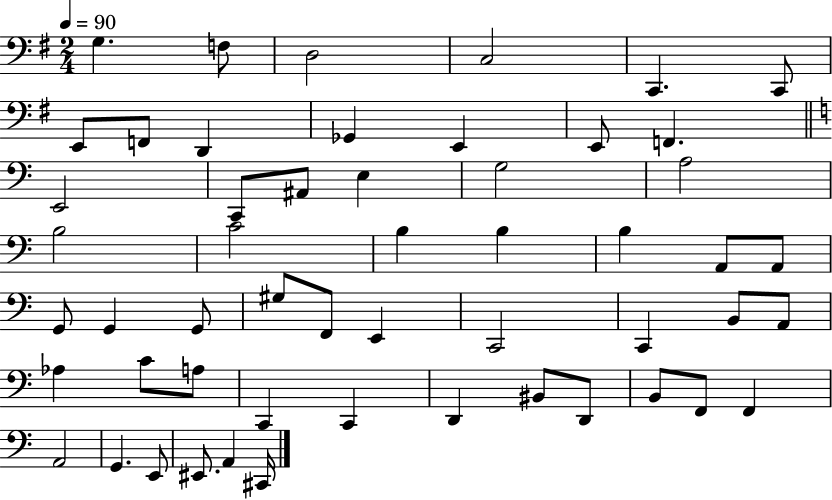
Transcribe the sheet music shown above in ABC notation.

X:1
T:
M:2/4
L:1/8
Q:1/4=90
K:G clef=bass
G,3 =F, | D,4 | C,4 | C,,3 C,, |
E,, =F,, D,,2 | _G,,2 E,,2 | E,, =F,,3 ||
K:C clef=bass
E,,4 | C,, ^A,, E,2 | G,4 | A,4 |
B,4 | C4 | B,2 B,2 | B,2 A,, A,, |
G,, G,,2 G,, | ^G, F,, E,,2 | C,,4 | C,,2 B,, A,, |
_A,2 C =A, | C,,2 C,,2 | D,,2 ^B,, D,, | B,, F,, F,,2 |
A,,4 | G,,3 E,, | ^E,,3/2 A,,2 ^C,,/2 |]